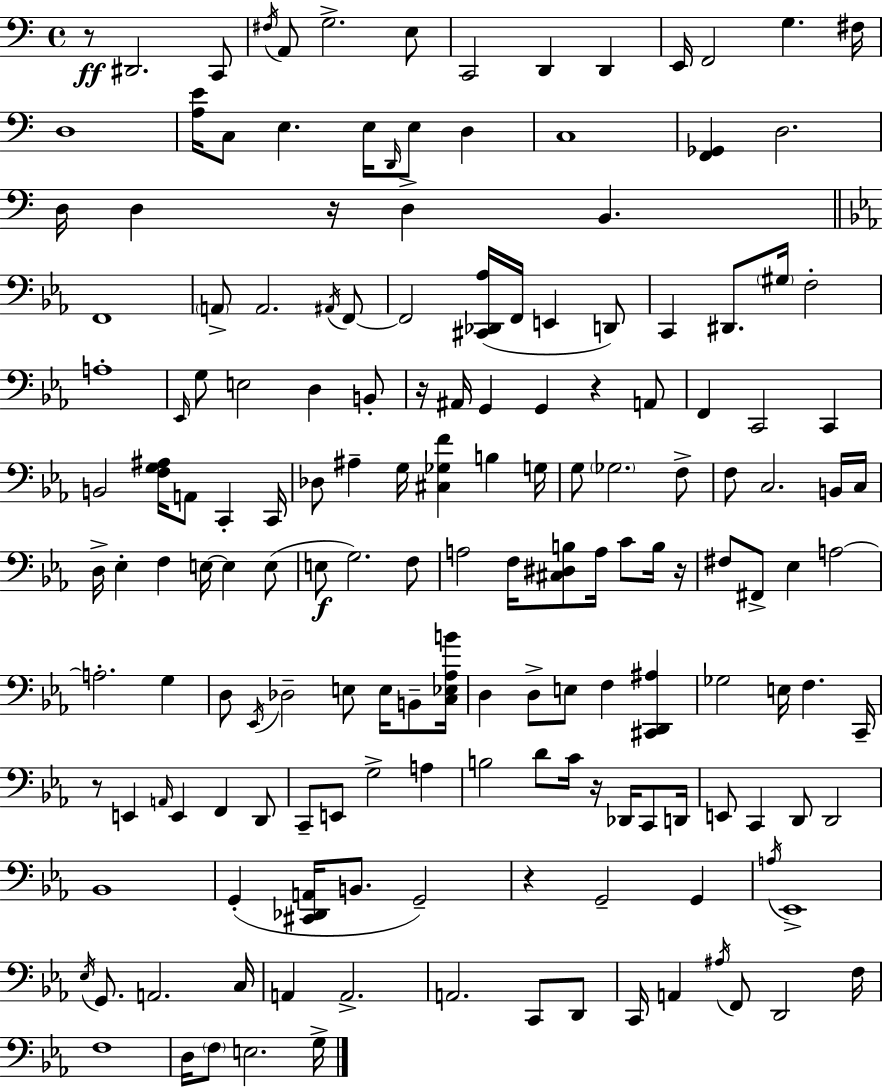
{
  \clef bass
  \time 4/4
  \defaultTimeSignature
  \key a \minor
  r8\ff dis,2. c,8 | \acciaccatura { fis16 } a,8 g2.-> e8 | c,2 d,4 d,4 | e,16 f,2 g4. fis16 | \break d1 | <a e'>16 c8 e4. e16 \grace { d,16 } e8 d4 | c1 | <f, ges,>4 d2. | \break d16 d4 r16 d4-> b,4. | \bar "||" \break \key ees \major f,1 | \parenthesize a,8-> a,2. \acciaccatura { ais,16 } f,8~ | f,2 <cis, des, aes>16( f,16 e,4 d,8) | c,4 dis,8. \parenthesize gis16 f2-. | \break a1-. | \grace { ees,16 } g8 e2 d4 b,8-. | r16 ais,16 g,4 g,4 r4 a,8 | f,4 c,2 c,4 | \break b,2 <f g ais>16 a,8 c,4-. c,16 | des8 ais4-- g16 <cis ges f'>4 b4 g16 | g8 \parenthesize ges2. f8-> | f8 c2. b,16 c16 | \break d16-> ees4-. f4 e16~ e4 e8( | e8\f g2.) f8 | a2 f16 <cis dis b>8 a16 c'8 b16 r16 | fis8 fis,8-> ees4 a2~ | \break a2.-. g4 | d8 \acciaccatura { ees,16 } des2-- e8 e16 b,8-- <c ees aes b'>16 | d4 d8-> e8 f4 <cis, d, ais>4 | ges2 e16 f4. c,16-- | \break r8 e,4 \grace { a,16 } e,4 f,4 d,8 | c,8-- e,8 g2-> a4 | b2 d'8 c'16 r16 des,16 c,8 d,16 | e,8 c,4 d,8 d,2 | \break bes,1 | g,4-.( <cis, des, a,>16 b,8. g,2--) | r4 g,2-- g,4 | \acciaccatura { a16 } ees,1-> | \break \acciaccatura { ees16 } g,8. a,2. c16 | a,4 a,2.-> | a,2. c,8 d,8 | c,16 a,4 \acciaccatura { ais16 } f,8 d,2 f16 | \break f1 | d16 \parenthesize f8 e2. g16-> | \bar "|."
}